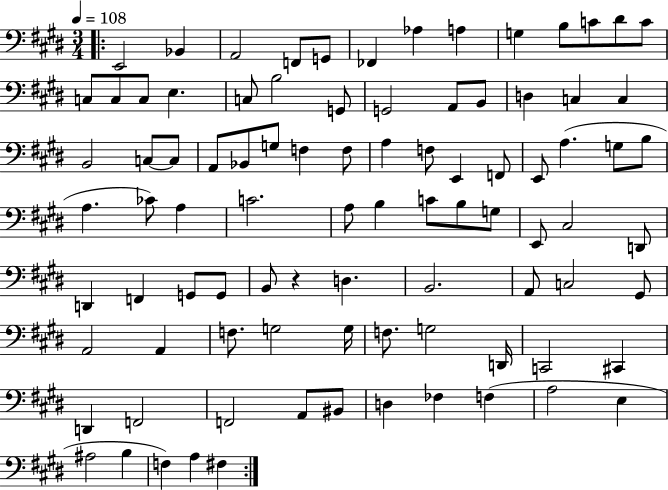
E2/h Bb2/q A2/h F2/e G2/e Fb2/q Ab3/q A3/q G3/q B3/e C4/e D#4/e C4/e C3/e C3/e C3/e E3/q. C3/e B3/h G2/e G2/h A2/e B2/e D3/q C3/q C3/q B2/h C3/e C3/e A2/e Bb2/e G3/e F3/q F3/e A3/q F3/e E2/q F2/e E2/e A3/q. G3/e B3/e A3/q. Cb4/e A3/q C4/h. A3/e B3/q C4/e B3/e G3/e E2/e C#3/h D2/e D2/q F2/q G2/e G2/e B2/e R/q D3/q. B2/h. A2/e C3/h G#2/e A2/h A2/q F3/e. G3/h G3/s F3/e. G3/h D2/s C2/h C#2/q D2/q F2/h F2/h A2/e B#2/e D3/q Fb3/q F3/q A3/h E3/q A#3/h B3/q F3/q A3/q F#3/q